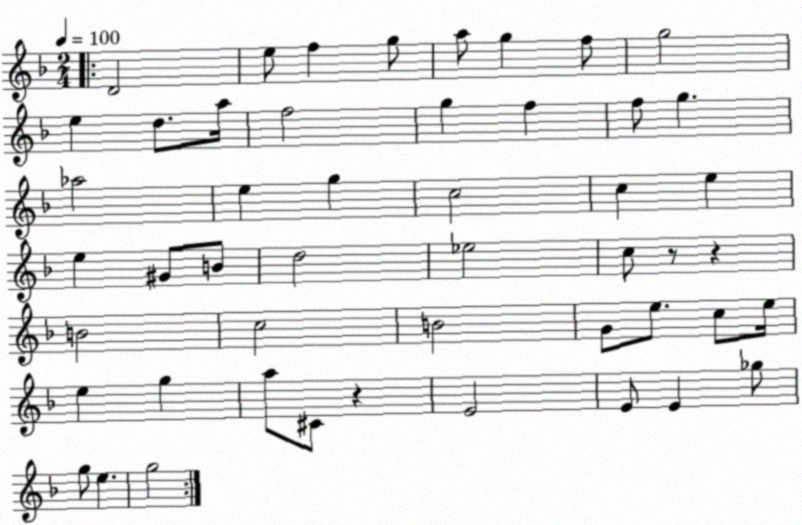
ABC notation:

X:1
T:
M:2/4
L:1/8
Q:1/4=100
K:F
|: D4 | e f2 g | a g2 f | g4 |
e2 d3/2 a/2 | f4 | g2 f2 | f g3 |
_a4 | e2 g2 | c4 | c2 e2 |
e2 ^G =B | d4 | _e4 | c z z2 |
=B4 | c4 | =B4 | G e3/2 c e/2 |
e2 g2 | a ^C z2 | E4 | E E2 _g |
g e3 | g4 :|